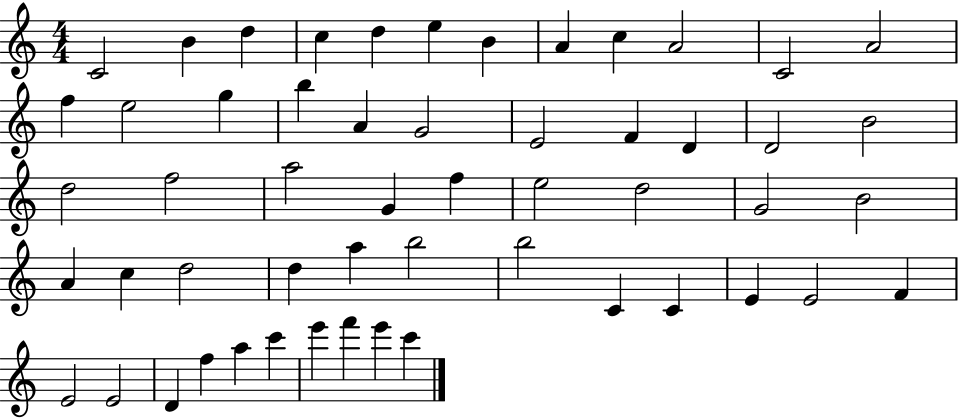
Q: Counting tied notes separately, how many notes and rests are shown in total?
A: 54